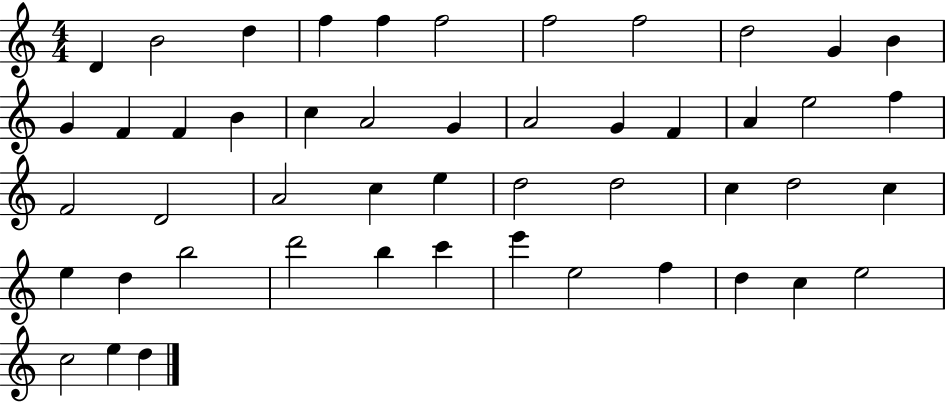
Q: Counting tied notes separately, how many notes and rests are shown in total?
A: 49